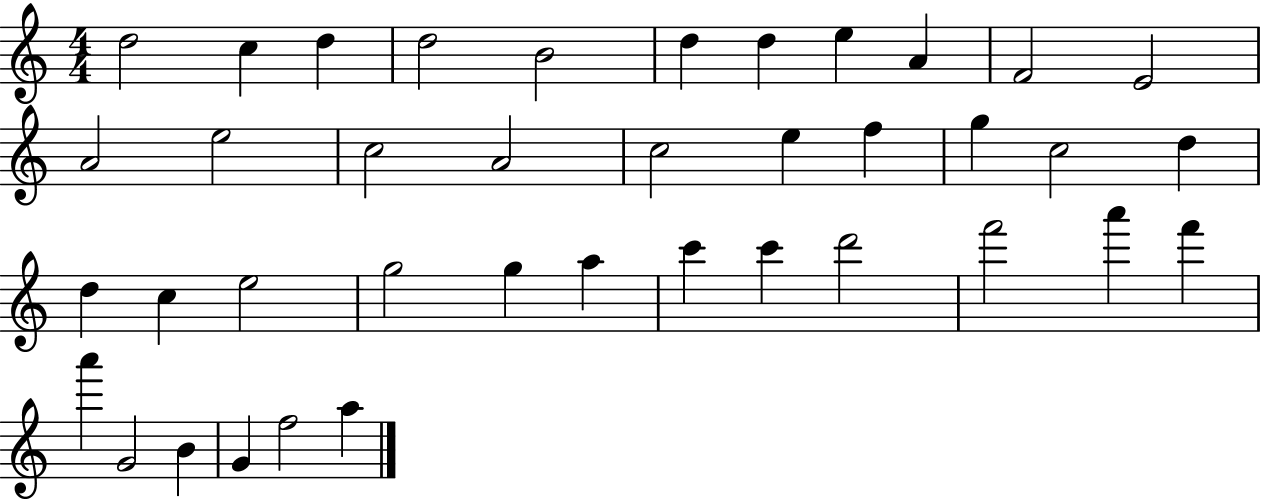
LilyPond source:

{
  \clef treble
  \numericTimeSignature
  \time 4/4
  \key c \major
  d''2 c''4 d''4 | d''2 b'2 | d''4 d''4 e''4 a'4 | f'2 e'2 | \break a'2 e''2 | c''2 a'2 | c''2 e''4 f''4 | g''4 c''2 d''4 | \break d''4 c''4 e''2 | g''2 g''4 a''4 | c'''4 c'''4 d'''2 | f'''2 a'''4 f'''4 | \break a'''4 g'2 b'4 | g'4 f''2 a''4 | \bar "|."
}